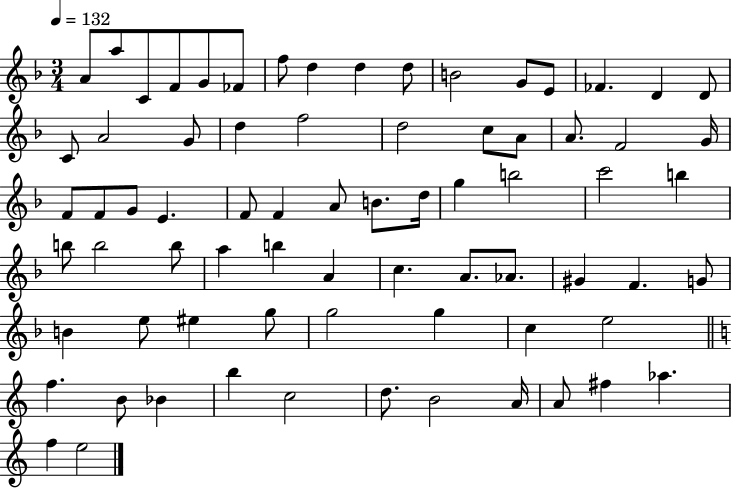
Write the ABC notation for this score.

X:1
T:
M:3/4
L:1/8
Q:1/4=132
K:F
A a C F G _F | f d2 d2 d | =B4 G E | _F3 D2 D |
C A4 G | d2 f4 | d4 c A | A3/2 F4 G/2 |
F F G E3 | F F2 A =B3/2 d/2 | g2 =b4 | c'4 =b2 |
=b =b4 =b | a2 =b2 A2 | c3 A3/2 _A3/2 | ^G2 F3 =G |
=B2 e ^e2 g | g4 g2 | c2 e4 ||
K:C
f3 B _B2 | b2 c4 | d3/2 B4 A/2 | A ^f2 _a3 |
f2 e4 |]